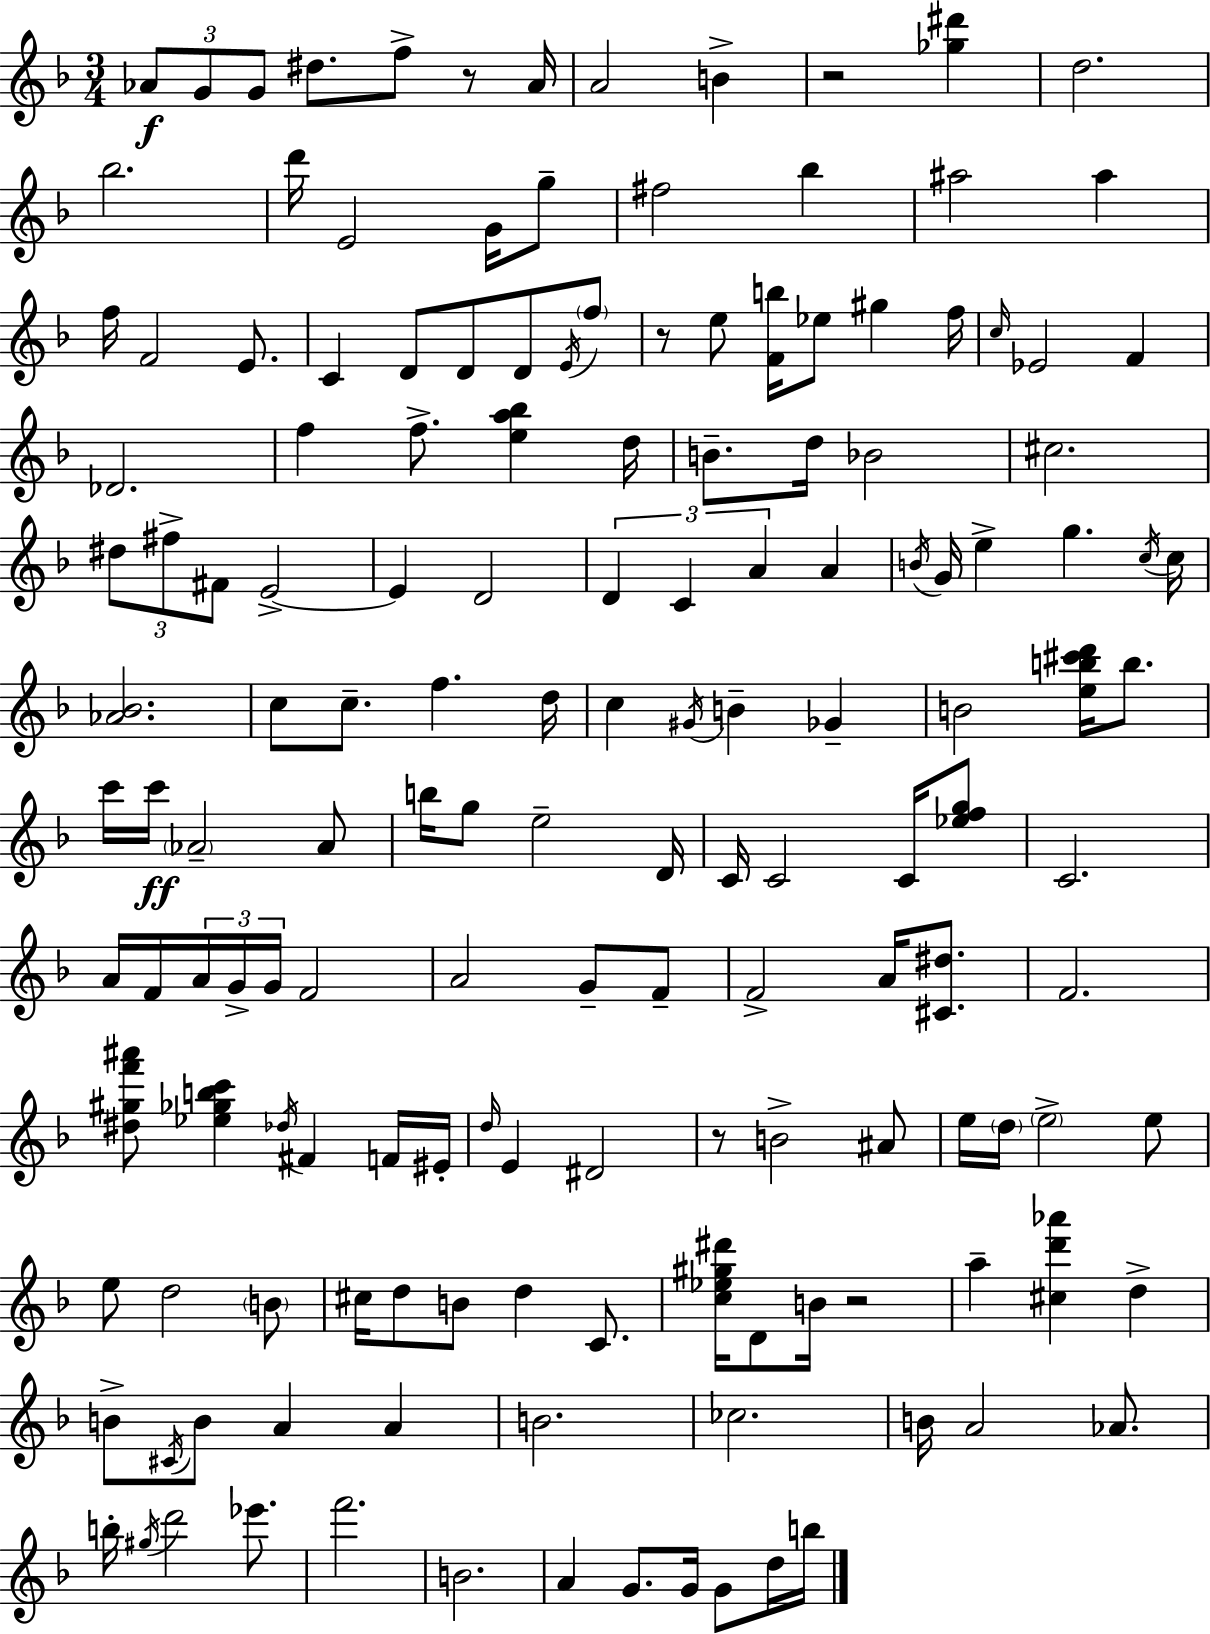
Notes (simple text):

3(Ab4/e G4/e G4/e) D#5/e. F5/e R/e Ab4/s A4/h B4/q R/h [Gb5,D#6]/q D5/h. Bb5/h. D6/s E4/h G4/s G5/e F#5/h Bb5/q A#5/h A#5/q F5/s F4/h E4/e. C4/q D4/e D4/e D4/e {E4/s} F5/e R/e E5/e [F4,B5]/s Eb5/e G#5/q F5/s {C5/s} Eb4/h F4/q Db4/h. F5/q F5/e. [E5,A5,Bb5]/q D5/s B4/e. D5/s Bb4/h C#5/h. 3(D#5/e F#5/e F#4/e) E4/h E4/q D4/h 3(D4/q C4/q A4/q) A4/q {B4/s} G4/s E5/q G5/q. {C5/s} C5/s [Ab4,Bb4]/h. C5/e C5/e. F5/q. D5/s C5/q {G#4/s} B4/q Gb4/q B4/h [E5,B5,C#6,D6]/s B5/e. C6/s C6/s Ab4/h Ab4/e B5/s G5/e E5/h D4/s C4/s C4/h C4/s [Eb5,F5,G5]/e C4/h. A4/s F4/s 3(A4/s G4/s G4/s) F4/h A4/h G4/e F4/e F4/h A4/s [C#4,D#5]/e. F4/h. [D#5,G#5,F6,A#6]/e [Eb5,Gb5,B5,C6]/q {Db5/s} F#4/q F4/s E#4/s {D5/s} E4/q D#4/h R/e B4/h A#4/e E5/s D5/s E5/h E5/e E5/e D5/h B4/e C#5/s D5/e B4/e D5/q C4/e. [C5,Eb5,G#5,D#6]/s D4/e B4/s R/h A5/q [C#5,D6,Ab6]/q D5/q B4/e {C#4/s} B4/e A4/q A4/q B4/h. Cb5/h. B4/s A4/h Ab4/e. B5/s {G#5/s} D6/h Eb6/e. F6/h. B4/h. A4/q G4/e. G4/s G4/e D5/s B5/s